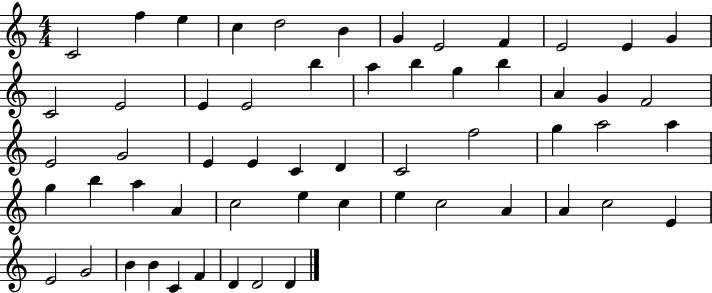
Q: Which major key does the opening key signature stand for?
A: C major